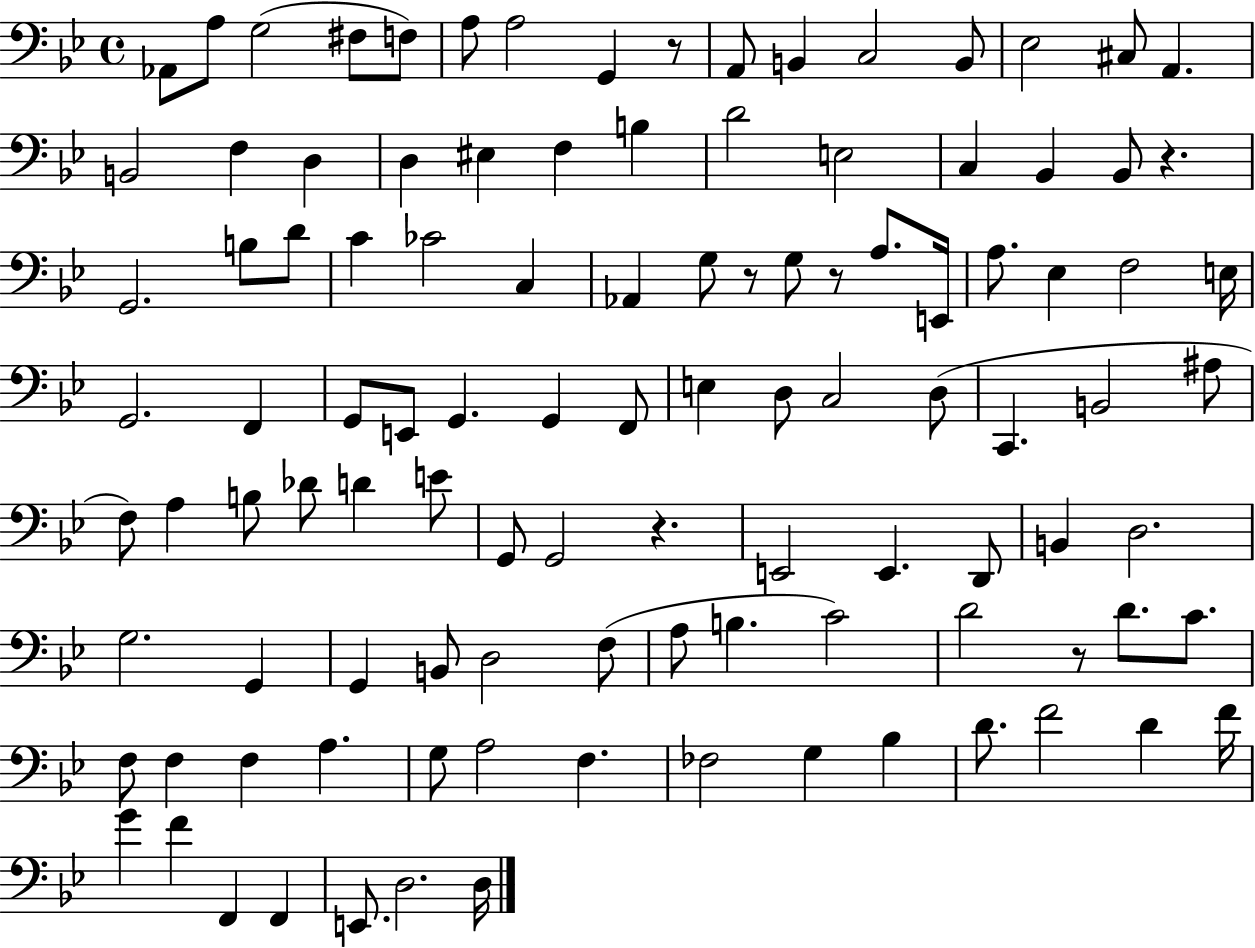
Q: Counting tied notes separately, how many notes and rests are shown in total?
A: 108